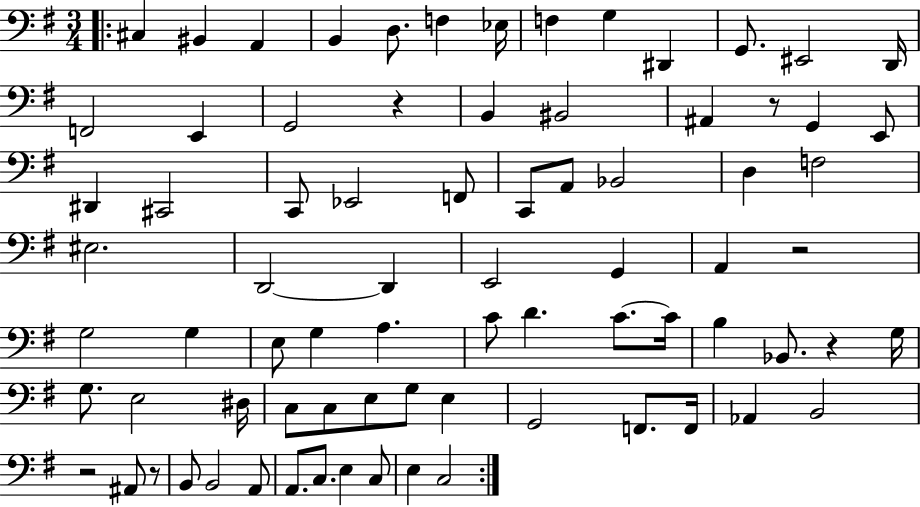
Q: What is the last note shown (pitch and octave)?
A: C3